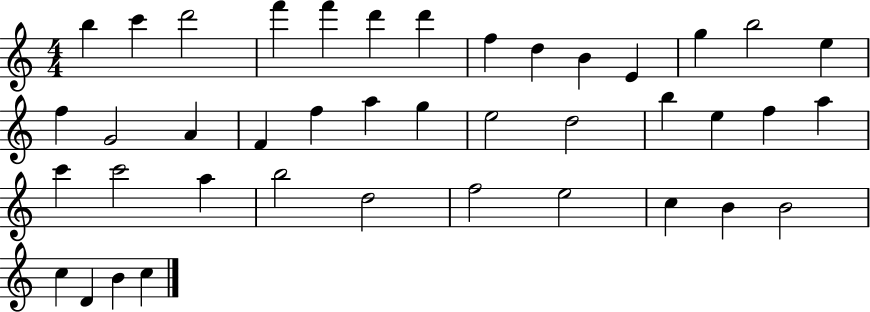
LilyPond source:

{
  \clef treble
  \numericTimeSignature
  \time 4/4
  \key c \major
  b''4 c'''4 d'''2 | f'''4 f'''4 d'''4 d'''4 | f''4 d''4 b'4 e'4 | g''4 b''2 e''4 | \break f''4 g'2 a'4 | f'4 f''4 a''4 g''4 | e''2 d''2 | b''4 e''4 f''4 a''4 | \break c'''4 c'''2 a''4 | b''2 d''2 | f''2 e''2 | c''4 b'4 b'2 | \break c''4 d'4 b'4 c''4 | \bar "|."
}